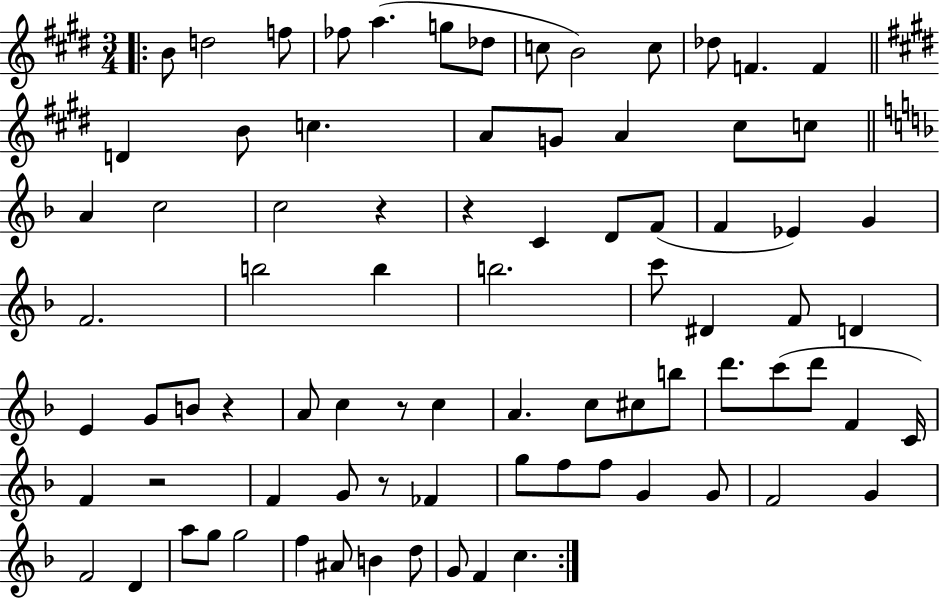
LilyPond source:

{
  \clef treble
  \numericTimeSignature
  \time 3/4
  \key e \major
  \repeat volta 2 { \bar ".|:" b'8 d''2 f''8 | fes''8 a''4.( g''8 des''8 | c''8 b'2) c''8 | des''8 f'4. f'4 | \break \bar "||" \break \key e \major d'4 b'8 c''4. | a'8 g'8 a'4 cis''8 c''8 | \bar "||" \break \key d \minor a'4 c''2 | c''2 r4 | r4 c'4 d'8 f'8( | f'4 ees'4) g'4 | \break f'2. | b''2 b''4 | b''2. | c'''8 dis'4 f'8 d'4 | \break e'4 g'8 b'8 r4 | a'8 c''4 r8 c''4 | a'4. c''8 cis''8 b''8 | d'''8. c'''8( d'''8 f'4 c'16) | \break f'4 r2 | f'4 g'8 r8 fes'4 | g''8 f''8 f''8 g'4 g'8 | f'2 g'4 | \break f'2 d'4 | a''8 g''8 g''2 | f''4 ais'8 b'4 d''8 | g'8 f'4 c''4. | \break }
}